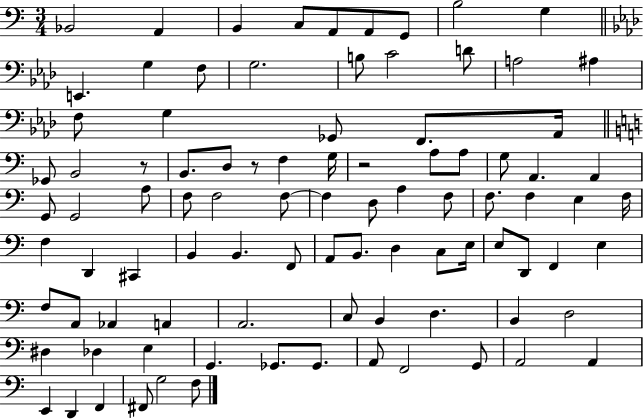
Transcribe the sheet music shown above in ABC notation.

X:1
T:
M:3/4
L:1/8
K:C clef=bass
_B,,4 A,,2 | B,,2 C, A,, A,, G,, | B,4 G,2 ||
K:Ab clef=bass
=E,,3 G,2 F, | G,6 | =B, C4 =D | =A,4 ^A,2 |
F, G,2 _G,, F,,3/2 A,,/2 ||
K:Am clef=bass
_G,, B,,4 z | B,,3/2 D, z F,2 G,/2 | z4 A, A, | G, A,,3 A,,2 |
G,, G,,4 A, | F, F,4 F,- | F,2 D, A,2 F, | F,3/2 F,2 E,2 F,/2 |
F,2 D,,2 ^C,,2 | B,,2 B,,3 F,, | A,, B,,3/2 D,2 C, E,/2 | E, D,, F,,2 E,2 |
F, A,, _A,,2 =A,,2 | A,,6 | C, B,,2 D,3 | B,,2 D,4 |
^D,2 _D,2 E,2 | G,,3 _G,,3/2 _G,,3/2 | A,, F,,4 G,, | A,,4 A,,2 |
E,,2 D,,2 F,,2 | ^F,, G,4 =F, |]